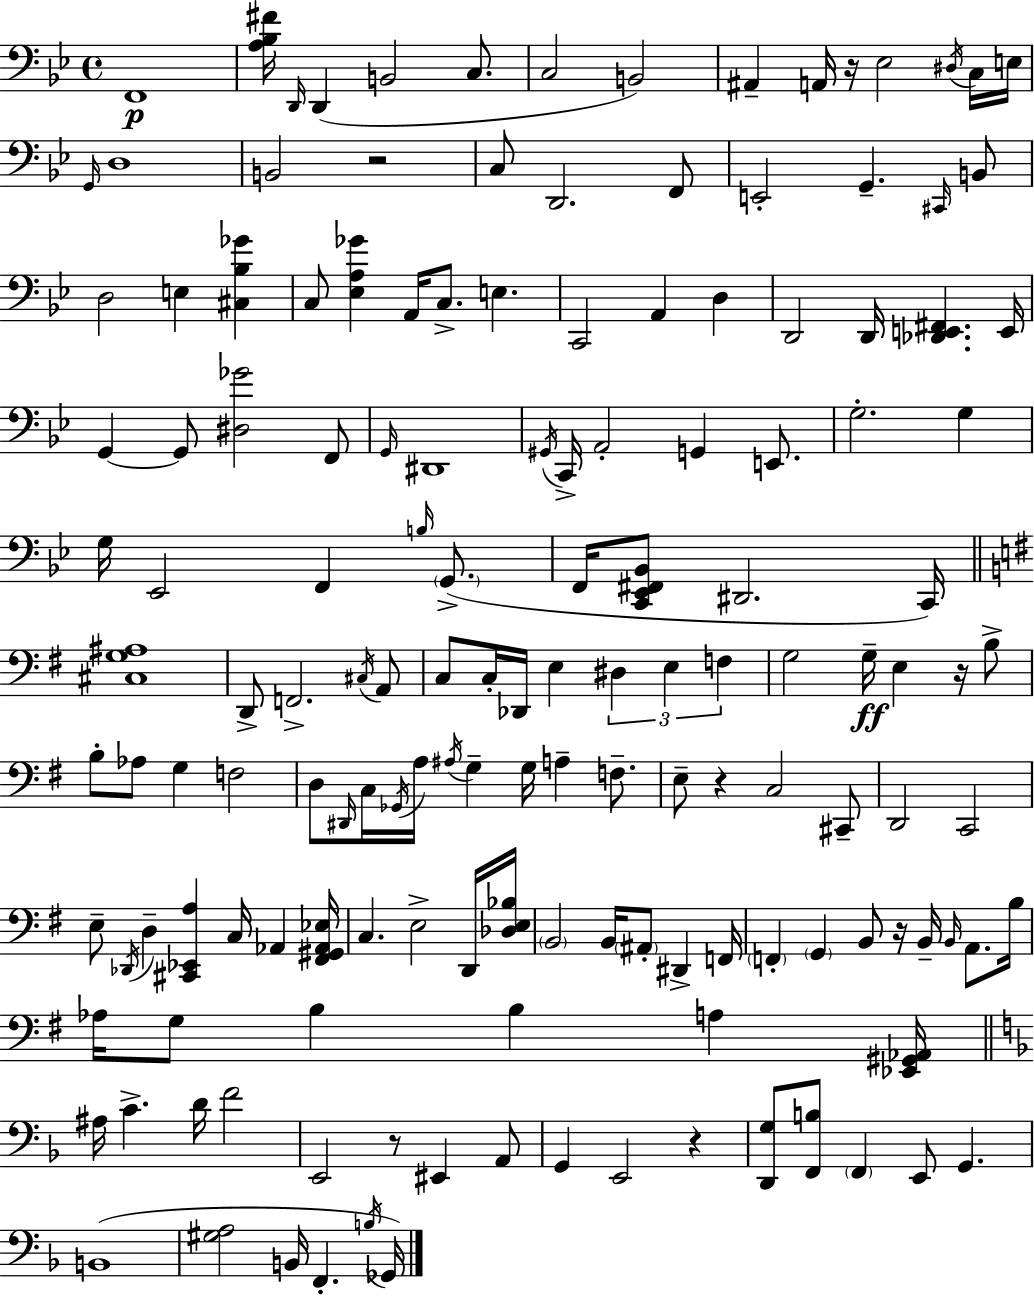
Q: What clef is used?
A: bass